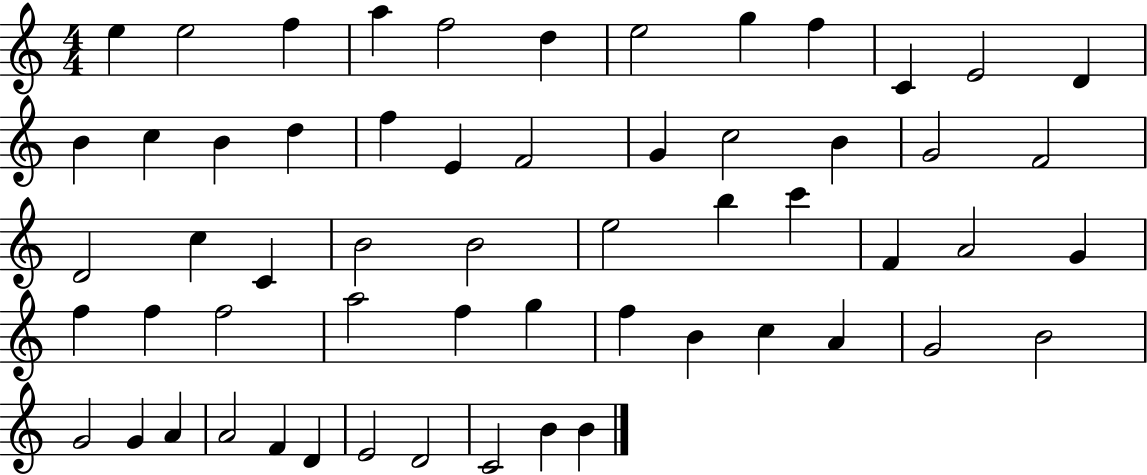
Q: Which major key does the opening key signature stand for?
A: C major